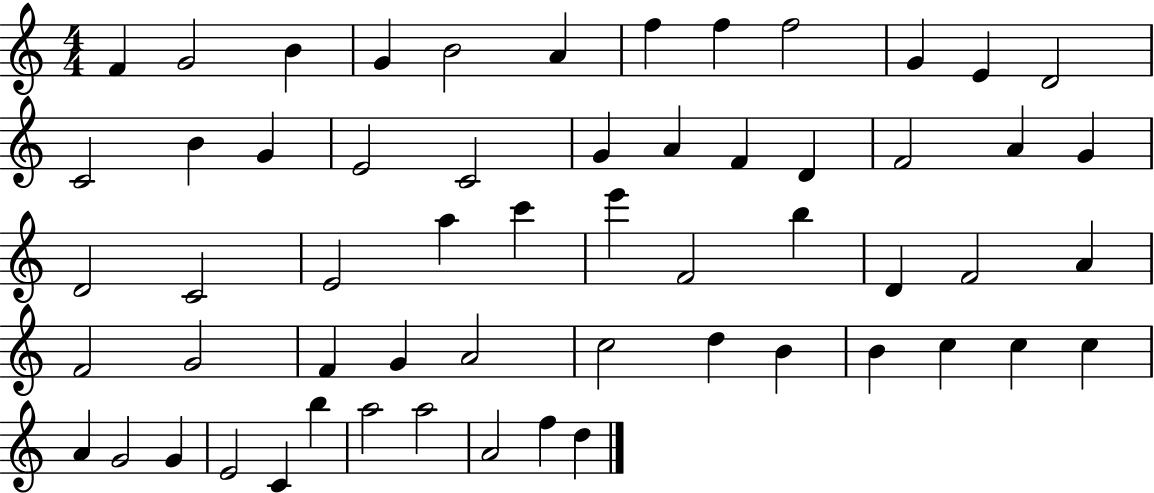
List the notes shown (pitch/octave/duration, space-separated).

F4/q G4/h B4/q G4/q B4/h A4/q F5/q F5/q F5/h G4/q E4/q D4/h C4/h B4/q G4/q E4/h C4/h G4/q A4/q F4/q D4/q F4/h A4/q G4/q D4/h C4/h E4/h A5/q C6/q E6/q F4/h B5/q D4/q F4/h A4/q F4/h G4/h F4/q G4/q A4/h C5/h D5/q B4/q B4/q C5/q C5/q C5/q A4/q G4/h G4/q E4/h C4/q B5/q A5/h A5/h A4/h F5/q D5/q